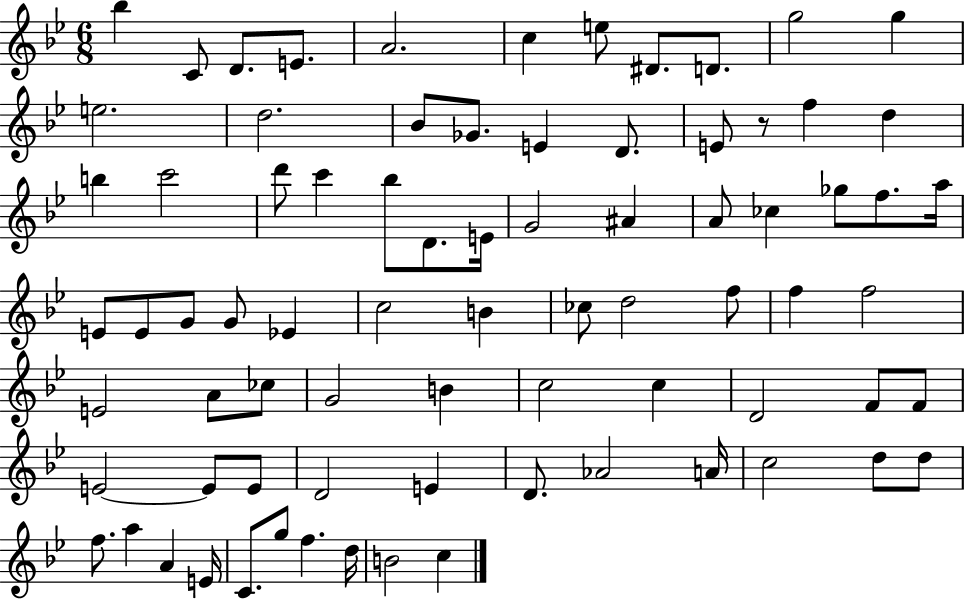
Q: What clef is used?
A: treble